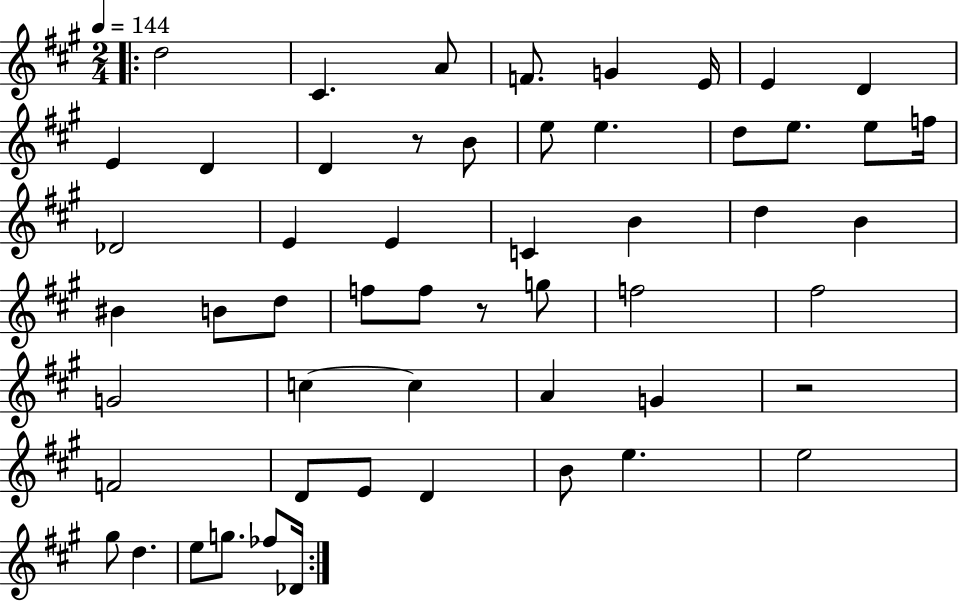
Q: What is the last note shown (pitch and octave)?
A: Db4